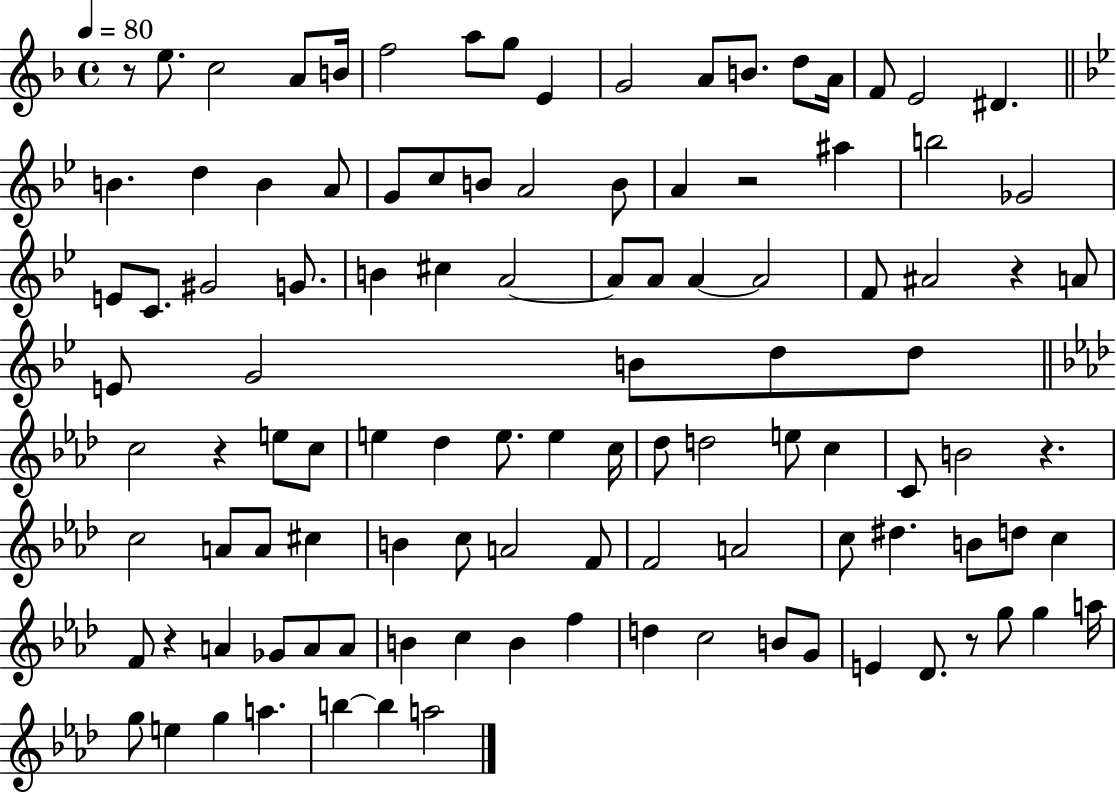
{
  \clef treble
  \time 4/4
  \defaultTimeSignature
  \key f \major
  \tempo 4 = 80
  r8 e''8. c''2 a'8 b'16 | f''2 a''8 g''8 e'4 | g'2 a'8 b'8. d''8 a'16 | f'8 e'2 dis'4. | \break \bar "||" \break \key bes \major b'4. d''4 b'4 a'8 | g'8 c''8 b'8 a'2 b'8 | a'4 r2 ais''4 | b''2 ges'2 | \break e'8 c'8. gis'2 g'8. | b'4 cis''4 a'2~ | a'8 a'8 a'4~ a'2 | f'8 ais'2 r4 a'8 | \break e'8 g'2 b'8 d''8 d''8 | \bar "||" \break \key f \minor c''2 r4 e''8 c''8 | e''4 des''4 e''8. e''4 c''16 | des''8 d''2 e''8 c''4 | c'8 b'2 r4. | \break c''2 a'8 a'8 cis''4 | b'4 c''8 a'2 f'8 | f'2 a'2 | c''8 dis''4. b'8 d''8 c''4 | \break f'8 r4 a'4 ges'8 a'8 a'8 | b'4 c''4 b'4 f''4 | d''4 c''2 b'8 g'8 | e'4 des'8. r8 g''8 g''4 a''16 | \break g''8 e''4 g''4 a''4. | b''4~ b''4 a''2 | \bar "|."
}